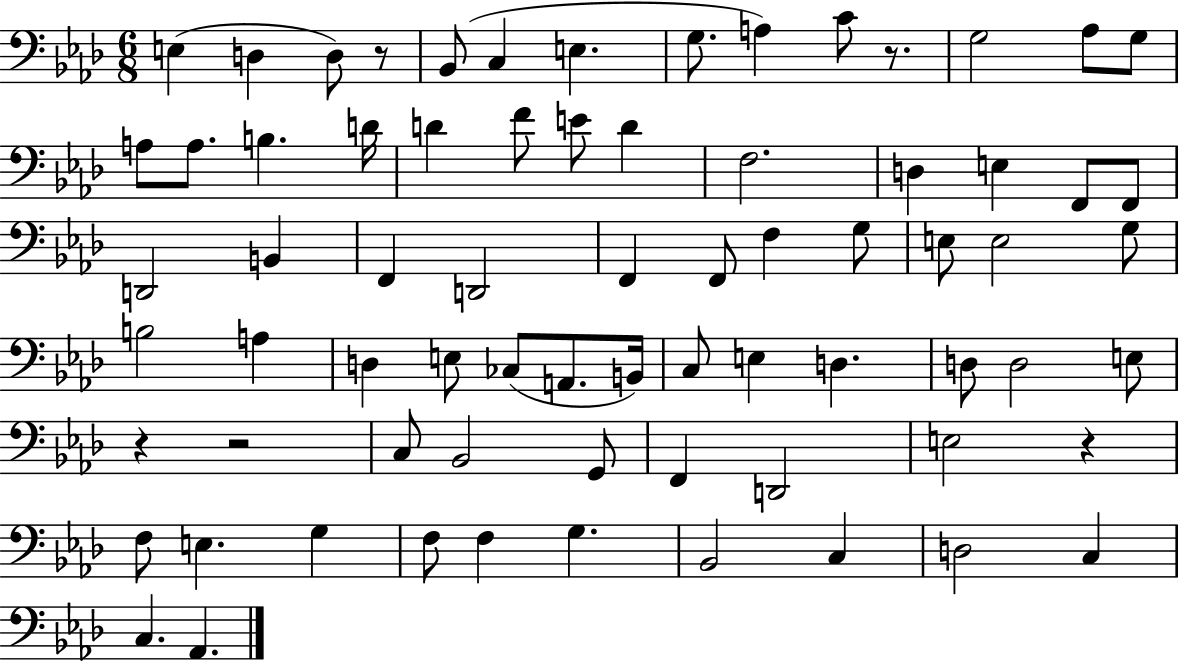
{
  \clef bass
  \numericTimeSignature
  \time 6/8
  \key aes \major
  e4( d4 d8) r8 | bes,8( c4 e4. | g8. a4) c'8 r8. | g2 aes8 g8 | \break a8 a8. b4. d'16 | d'4 f'8 e'8 d'4 | f2. | d4 e4 f,8 f,8 | \break d,2 b,4 | f,4 d,2 | f,4 f,8 f4 g8 | e8 e2 g8 | \break b2 a4 | d4 e8 ces8( a,8. b,16) | c8 e4 d4. | d8 d2 e8 | \break r4 r2 | c8 bes,2 g,8 | f,4 d,2 | e2 r4 | \break f8 e4. g4 | f8 f4 g4. | bes,2 c4 | d2 c4 | \break c4. aes,4. | \bar "|."
}